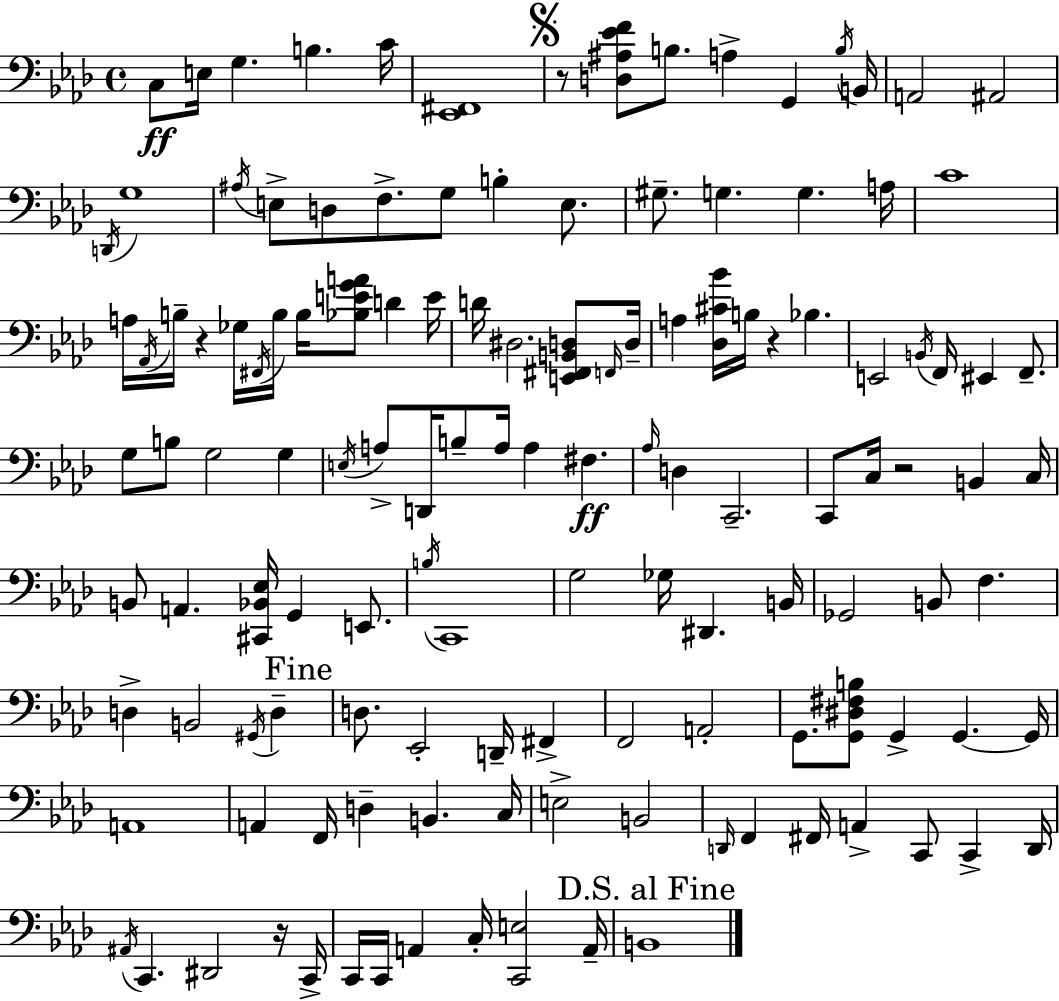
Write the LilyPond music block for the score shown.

{
  \clef bass
  \time 4/4
  \defaultTimeSignature
  \key aes \major
  c8\ff e16 g4. b4. c'16 | <ees, fis,>1 | \mark \markup { \musicglyph "scripts.segno" } r8 <d ais ees' f'>8 b8. a4-> g,4 \acciaccatura { b16 } b,16 | a,2 ais,2 | \break \acciaccatura { d,16 } g1 | \acciaccatura { ais16 } e8-> d8 f8.-> g8 b4-. e8. | gis8.-- g4. g4. a16 | c'1 | \break a16 \acciaccatura { aes,16 } b16-- r4 ges16 \acciaccatura { fis,16 } b16 b16 <bes e' g' a'>8 d'4 e'16 | d'16 dis2. <e, fis, b, d>8 \grace { f,16 } d16-- | a4 <des cis' bes'>16 b16 r4 bes4. | e,2 \acciaccatura { b,16 } f,16 eis,4 f,8.-- | \break g8 b8 g2 g4 | \acciaccatura { e16 } a8-> d,16 b8-- a16 a4 fis4.\ff | \grace { aes16 } d4 c,2.-- | c,8 c16 r2 b,4 c16 | \break b,8 a,4. <cis, bes, ees>16 g,4 e,8. | \acciaccatura { b16 } c,1 | g2 ges16 dis,4. b,16 | ges,2 b,8 f4. | \break d4-> b,2 \acciaccatura { gis,16 } d4-- | \once \override Score.RehearsalMark.break-visibility = #begin-of-line-invisible \once \override Score.RehearsalMark.self-alignment-X = #RIGHT \mark "Fine" d8. ees,2-. d,16-- fis,4-> | f,2 a,2-. | g,8. <g, dis fis b>8 g,4-> g,4.~ g,16 | \break a,1 | a,4 f,16 d4-- b,4. c16 | e2-> b,2 | \grace { d,16 } f,4 fis,16 a,4-> c,8 c,4-> d,16 | \break \acciaccatura { ais,16 } c,4. dis,2 r16 c,16-> | c,16 c,16 a,4 c16-. <c, e>2 a,16-- | b,1 | \once \override Score.RehearsalMark.break-visibility = #begin-of-line-invisible \once \override Score.RehearsalMark.self-alignment-X = #RIGHT \mark "D.S. al Fine" \bar "|."
}